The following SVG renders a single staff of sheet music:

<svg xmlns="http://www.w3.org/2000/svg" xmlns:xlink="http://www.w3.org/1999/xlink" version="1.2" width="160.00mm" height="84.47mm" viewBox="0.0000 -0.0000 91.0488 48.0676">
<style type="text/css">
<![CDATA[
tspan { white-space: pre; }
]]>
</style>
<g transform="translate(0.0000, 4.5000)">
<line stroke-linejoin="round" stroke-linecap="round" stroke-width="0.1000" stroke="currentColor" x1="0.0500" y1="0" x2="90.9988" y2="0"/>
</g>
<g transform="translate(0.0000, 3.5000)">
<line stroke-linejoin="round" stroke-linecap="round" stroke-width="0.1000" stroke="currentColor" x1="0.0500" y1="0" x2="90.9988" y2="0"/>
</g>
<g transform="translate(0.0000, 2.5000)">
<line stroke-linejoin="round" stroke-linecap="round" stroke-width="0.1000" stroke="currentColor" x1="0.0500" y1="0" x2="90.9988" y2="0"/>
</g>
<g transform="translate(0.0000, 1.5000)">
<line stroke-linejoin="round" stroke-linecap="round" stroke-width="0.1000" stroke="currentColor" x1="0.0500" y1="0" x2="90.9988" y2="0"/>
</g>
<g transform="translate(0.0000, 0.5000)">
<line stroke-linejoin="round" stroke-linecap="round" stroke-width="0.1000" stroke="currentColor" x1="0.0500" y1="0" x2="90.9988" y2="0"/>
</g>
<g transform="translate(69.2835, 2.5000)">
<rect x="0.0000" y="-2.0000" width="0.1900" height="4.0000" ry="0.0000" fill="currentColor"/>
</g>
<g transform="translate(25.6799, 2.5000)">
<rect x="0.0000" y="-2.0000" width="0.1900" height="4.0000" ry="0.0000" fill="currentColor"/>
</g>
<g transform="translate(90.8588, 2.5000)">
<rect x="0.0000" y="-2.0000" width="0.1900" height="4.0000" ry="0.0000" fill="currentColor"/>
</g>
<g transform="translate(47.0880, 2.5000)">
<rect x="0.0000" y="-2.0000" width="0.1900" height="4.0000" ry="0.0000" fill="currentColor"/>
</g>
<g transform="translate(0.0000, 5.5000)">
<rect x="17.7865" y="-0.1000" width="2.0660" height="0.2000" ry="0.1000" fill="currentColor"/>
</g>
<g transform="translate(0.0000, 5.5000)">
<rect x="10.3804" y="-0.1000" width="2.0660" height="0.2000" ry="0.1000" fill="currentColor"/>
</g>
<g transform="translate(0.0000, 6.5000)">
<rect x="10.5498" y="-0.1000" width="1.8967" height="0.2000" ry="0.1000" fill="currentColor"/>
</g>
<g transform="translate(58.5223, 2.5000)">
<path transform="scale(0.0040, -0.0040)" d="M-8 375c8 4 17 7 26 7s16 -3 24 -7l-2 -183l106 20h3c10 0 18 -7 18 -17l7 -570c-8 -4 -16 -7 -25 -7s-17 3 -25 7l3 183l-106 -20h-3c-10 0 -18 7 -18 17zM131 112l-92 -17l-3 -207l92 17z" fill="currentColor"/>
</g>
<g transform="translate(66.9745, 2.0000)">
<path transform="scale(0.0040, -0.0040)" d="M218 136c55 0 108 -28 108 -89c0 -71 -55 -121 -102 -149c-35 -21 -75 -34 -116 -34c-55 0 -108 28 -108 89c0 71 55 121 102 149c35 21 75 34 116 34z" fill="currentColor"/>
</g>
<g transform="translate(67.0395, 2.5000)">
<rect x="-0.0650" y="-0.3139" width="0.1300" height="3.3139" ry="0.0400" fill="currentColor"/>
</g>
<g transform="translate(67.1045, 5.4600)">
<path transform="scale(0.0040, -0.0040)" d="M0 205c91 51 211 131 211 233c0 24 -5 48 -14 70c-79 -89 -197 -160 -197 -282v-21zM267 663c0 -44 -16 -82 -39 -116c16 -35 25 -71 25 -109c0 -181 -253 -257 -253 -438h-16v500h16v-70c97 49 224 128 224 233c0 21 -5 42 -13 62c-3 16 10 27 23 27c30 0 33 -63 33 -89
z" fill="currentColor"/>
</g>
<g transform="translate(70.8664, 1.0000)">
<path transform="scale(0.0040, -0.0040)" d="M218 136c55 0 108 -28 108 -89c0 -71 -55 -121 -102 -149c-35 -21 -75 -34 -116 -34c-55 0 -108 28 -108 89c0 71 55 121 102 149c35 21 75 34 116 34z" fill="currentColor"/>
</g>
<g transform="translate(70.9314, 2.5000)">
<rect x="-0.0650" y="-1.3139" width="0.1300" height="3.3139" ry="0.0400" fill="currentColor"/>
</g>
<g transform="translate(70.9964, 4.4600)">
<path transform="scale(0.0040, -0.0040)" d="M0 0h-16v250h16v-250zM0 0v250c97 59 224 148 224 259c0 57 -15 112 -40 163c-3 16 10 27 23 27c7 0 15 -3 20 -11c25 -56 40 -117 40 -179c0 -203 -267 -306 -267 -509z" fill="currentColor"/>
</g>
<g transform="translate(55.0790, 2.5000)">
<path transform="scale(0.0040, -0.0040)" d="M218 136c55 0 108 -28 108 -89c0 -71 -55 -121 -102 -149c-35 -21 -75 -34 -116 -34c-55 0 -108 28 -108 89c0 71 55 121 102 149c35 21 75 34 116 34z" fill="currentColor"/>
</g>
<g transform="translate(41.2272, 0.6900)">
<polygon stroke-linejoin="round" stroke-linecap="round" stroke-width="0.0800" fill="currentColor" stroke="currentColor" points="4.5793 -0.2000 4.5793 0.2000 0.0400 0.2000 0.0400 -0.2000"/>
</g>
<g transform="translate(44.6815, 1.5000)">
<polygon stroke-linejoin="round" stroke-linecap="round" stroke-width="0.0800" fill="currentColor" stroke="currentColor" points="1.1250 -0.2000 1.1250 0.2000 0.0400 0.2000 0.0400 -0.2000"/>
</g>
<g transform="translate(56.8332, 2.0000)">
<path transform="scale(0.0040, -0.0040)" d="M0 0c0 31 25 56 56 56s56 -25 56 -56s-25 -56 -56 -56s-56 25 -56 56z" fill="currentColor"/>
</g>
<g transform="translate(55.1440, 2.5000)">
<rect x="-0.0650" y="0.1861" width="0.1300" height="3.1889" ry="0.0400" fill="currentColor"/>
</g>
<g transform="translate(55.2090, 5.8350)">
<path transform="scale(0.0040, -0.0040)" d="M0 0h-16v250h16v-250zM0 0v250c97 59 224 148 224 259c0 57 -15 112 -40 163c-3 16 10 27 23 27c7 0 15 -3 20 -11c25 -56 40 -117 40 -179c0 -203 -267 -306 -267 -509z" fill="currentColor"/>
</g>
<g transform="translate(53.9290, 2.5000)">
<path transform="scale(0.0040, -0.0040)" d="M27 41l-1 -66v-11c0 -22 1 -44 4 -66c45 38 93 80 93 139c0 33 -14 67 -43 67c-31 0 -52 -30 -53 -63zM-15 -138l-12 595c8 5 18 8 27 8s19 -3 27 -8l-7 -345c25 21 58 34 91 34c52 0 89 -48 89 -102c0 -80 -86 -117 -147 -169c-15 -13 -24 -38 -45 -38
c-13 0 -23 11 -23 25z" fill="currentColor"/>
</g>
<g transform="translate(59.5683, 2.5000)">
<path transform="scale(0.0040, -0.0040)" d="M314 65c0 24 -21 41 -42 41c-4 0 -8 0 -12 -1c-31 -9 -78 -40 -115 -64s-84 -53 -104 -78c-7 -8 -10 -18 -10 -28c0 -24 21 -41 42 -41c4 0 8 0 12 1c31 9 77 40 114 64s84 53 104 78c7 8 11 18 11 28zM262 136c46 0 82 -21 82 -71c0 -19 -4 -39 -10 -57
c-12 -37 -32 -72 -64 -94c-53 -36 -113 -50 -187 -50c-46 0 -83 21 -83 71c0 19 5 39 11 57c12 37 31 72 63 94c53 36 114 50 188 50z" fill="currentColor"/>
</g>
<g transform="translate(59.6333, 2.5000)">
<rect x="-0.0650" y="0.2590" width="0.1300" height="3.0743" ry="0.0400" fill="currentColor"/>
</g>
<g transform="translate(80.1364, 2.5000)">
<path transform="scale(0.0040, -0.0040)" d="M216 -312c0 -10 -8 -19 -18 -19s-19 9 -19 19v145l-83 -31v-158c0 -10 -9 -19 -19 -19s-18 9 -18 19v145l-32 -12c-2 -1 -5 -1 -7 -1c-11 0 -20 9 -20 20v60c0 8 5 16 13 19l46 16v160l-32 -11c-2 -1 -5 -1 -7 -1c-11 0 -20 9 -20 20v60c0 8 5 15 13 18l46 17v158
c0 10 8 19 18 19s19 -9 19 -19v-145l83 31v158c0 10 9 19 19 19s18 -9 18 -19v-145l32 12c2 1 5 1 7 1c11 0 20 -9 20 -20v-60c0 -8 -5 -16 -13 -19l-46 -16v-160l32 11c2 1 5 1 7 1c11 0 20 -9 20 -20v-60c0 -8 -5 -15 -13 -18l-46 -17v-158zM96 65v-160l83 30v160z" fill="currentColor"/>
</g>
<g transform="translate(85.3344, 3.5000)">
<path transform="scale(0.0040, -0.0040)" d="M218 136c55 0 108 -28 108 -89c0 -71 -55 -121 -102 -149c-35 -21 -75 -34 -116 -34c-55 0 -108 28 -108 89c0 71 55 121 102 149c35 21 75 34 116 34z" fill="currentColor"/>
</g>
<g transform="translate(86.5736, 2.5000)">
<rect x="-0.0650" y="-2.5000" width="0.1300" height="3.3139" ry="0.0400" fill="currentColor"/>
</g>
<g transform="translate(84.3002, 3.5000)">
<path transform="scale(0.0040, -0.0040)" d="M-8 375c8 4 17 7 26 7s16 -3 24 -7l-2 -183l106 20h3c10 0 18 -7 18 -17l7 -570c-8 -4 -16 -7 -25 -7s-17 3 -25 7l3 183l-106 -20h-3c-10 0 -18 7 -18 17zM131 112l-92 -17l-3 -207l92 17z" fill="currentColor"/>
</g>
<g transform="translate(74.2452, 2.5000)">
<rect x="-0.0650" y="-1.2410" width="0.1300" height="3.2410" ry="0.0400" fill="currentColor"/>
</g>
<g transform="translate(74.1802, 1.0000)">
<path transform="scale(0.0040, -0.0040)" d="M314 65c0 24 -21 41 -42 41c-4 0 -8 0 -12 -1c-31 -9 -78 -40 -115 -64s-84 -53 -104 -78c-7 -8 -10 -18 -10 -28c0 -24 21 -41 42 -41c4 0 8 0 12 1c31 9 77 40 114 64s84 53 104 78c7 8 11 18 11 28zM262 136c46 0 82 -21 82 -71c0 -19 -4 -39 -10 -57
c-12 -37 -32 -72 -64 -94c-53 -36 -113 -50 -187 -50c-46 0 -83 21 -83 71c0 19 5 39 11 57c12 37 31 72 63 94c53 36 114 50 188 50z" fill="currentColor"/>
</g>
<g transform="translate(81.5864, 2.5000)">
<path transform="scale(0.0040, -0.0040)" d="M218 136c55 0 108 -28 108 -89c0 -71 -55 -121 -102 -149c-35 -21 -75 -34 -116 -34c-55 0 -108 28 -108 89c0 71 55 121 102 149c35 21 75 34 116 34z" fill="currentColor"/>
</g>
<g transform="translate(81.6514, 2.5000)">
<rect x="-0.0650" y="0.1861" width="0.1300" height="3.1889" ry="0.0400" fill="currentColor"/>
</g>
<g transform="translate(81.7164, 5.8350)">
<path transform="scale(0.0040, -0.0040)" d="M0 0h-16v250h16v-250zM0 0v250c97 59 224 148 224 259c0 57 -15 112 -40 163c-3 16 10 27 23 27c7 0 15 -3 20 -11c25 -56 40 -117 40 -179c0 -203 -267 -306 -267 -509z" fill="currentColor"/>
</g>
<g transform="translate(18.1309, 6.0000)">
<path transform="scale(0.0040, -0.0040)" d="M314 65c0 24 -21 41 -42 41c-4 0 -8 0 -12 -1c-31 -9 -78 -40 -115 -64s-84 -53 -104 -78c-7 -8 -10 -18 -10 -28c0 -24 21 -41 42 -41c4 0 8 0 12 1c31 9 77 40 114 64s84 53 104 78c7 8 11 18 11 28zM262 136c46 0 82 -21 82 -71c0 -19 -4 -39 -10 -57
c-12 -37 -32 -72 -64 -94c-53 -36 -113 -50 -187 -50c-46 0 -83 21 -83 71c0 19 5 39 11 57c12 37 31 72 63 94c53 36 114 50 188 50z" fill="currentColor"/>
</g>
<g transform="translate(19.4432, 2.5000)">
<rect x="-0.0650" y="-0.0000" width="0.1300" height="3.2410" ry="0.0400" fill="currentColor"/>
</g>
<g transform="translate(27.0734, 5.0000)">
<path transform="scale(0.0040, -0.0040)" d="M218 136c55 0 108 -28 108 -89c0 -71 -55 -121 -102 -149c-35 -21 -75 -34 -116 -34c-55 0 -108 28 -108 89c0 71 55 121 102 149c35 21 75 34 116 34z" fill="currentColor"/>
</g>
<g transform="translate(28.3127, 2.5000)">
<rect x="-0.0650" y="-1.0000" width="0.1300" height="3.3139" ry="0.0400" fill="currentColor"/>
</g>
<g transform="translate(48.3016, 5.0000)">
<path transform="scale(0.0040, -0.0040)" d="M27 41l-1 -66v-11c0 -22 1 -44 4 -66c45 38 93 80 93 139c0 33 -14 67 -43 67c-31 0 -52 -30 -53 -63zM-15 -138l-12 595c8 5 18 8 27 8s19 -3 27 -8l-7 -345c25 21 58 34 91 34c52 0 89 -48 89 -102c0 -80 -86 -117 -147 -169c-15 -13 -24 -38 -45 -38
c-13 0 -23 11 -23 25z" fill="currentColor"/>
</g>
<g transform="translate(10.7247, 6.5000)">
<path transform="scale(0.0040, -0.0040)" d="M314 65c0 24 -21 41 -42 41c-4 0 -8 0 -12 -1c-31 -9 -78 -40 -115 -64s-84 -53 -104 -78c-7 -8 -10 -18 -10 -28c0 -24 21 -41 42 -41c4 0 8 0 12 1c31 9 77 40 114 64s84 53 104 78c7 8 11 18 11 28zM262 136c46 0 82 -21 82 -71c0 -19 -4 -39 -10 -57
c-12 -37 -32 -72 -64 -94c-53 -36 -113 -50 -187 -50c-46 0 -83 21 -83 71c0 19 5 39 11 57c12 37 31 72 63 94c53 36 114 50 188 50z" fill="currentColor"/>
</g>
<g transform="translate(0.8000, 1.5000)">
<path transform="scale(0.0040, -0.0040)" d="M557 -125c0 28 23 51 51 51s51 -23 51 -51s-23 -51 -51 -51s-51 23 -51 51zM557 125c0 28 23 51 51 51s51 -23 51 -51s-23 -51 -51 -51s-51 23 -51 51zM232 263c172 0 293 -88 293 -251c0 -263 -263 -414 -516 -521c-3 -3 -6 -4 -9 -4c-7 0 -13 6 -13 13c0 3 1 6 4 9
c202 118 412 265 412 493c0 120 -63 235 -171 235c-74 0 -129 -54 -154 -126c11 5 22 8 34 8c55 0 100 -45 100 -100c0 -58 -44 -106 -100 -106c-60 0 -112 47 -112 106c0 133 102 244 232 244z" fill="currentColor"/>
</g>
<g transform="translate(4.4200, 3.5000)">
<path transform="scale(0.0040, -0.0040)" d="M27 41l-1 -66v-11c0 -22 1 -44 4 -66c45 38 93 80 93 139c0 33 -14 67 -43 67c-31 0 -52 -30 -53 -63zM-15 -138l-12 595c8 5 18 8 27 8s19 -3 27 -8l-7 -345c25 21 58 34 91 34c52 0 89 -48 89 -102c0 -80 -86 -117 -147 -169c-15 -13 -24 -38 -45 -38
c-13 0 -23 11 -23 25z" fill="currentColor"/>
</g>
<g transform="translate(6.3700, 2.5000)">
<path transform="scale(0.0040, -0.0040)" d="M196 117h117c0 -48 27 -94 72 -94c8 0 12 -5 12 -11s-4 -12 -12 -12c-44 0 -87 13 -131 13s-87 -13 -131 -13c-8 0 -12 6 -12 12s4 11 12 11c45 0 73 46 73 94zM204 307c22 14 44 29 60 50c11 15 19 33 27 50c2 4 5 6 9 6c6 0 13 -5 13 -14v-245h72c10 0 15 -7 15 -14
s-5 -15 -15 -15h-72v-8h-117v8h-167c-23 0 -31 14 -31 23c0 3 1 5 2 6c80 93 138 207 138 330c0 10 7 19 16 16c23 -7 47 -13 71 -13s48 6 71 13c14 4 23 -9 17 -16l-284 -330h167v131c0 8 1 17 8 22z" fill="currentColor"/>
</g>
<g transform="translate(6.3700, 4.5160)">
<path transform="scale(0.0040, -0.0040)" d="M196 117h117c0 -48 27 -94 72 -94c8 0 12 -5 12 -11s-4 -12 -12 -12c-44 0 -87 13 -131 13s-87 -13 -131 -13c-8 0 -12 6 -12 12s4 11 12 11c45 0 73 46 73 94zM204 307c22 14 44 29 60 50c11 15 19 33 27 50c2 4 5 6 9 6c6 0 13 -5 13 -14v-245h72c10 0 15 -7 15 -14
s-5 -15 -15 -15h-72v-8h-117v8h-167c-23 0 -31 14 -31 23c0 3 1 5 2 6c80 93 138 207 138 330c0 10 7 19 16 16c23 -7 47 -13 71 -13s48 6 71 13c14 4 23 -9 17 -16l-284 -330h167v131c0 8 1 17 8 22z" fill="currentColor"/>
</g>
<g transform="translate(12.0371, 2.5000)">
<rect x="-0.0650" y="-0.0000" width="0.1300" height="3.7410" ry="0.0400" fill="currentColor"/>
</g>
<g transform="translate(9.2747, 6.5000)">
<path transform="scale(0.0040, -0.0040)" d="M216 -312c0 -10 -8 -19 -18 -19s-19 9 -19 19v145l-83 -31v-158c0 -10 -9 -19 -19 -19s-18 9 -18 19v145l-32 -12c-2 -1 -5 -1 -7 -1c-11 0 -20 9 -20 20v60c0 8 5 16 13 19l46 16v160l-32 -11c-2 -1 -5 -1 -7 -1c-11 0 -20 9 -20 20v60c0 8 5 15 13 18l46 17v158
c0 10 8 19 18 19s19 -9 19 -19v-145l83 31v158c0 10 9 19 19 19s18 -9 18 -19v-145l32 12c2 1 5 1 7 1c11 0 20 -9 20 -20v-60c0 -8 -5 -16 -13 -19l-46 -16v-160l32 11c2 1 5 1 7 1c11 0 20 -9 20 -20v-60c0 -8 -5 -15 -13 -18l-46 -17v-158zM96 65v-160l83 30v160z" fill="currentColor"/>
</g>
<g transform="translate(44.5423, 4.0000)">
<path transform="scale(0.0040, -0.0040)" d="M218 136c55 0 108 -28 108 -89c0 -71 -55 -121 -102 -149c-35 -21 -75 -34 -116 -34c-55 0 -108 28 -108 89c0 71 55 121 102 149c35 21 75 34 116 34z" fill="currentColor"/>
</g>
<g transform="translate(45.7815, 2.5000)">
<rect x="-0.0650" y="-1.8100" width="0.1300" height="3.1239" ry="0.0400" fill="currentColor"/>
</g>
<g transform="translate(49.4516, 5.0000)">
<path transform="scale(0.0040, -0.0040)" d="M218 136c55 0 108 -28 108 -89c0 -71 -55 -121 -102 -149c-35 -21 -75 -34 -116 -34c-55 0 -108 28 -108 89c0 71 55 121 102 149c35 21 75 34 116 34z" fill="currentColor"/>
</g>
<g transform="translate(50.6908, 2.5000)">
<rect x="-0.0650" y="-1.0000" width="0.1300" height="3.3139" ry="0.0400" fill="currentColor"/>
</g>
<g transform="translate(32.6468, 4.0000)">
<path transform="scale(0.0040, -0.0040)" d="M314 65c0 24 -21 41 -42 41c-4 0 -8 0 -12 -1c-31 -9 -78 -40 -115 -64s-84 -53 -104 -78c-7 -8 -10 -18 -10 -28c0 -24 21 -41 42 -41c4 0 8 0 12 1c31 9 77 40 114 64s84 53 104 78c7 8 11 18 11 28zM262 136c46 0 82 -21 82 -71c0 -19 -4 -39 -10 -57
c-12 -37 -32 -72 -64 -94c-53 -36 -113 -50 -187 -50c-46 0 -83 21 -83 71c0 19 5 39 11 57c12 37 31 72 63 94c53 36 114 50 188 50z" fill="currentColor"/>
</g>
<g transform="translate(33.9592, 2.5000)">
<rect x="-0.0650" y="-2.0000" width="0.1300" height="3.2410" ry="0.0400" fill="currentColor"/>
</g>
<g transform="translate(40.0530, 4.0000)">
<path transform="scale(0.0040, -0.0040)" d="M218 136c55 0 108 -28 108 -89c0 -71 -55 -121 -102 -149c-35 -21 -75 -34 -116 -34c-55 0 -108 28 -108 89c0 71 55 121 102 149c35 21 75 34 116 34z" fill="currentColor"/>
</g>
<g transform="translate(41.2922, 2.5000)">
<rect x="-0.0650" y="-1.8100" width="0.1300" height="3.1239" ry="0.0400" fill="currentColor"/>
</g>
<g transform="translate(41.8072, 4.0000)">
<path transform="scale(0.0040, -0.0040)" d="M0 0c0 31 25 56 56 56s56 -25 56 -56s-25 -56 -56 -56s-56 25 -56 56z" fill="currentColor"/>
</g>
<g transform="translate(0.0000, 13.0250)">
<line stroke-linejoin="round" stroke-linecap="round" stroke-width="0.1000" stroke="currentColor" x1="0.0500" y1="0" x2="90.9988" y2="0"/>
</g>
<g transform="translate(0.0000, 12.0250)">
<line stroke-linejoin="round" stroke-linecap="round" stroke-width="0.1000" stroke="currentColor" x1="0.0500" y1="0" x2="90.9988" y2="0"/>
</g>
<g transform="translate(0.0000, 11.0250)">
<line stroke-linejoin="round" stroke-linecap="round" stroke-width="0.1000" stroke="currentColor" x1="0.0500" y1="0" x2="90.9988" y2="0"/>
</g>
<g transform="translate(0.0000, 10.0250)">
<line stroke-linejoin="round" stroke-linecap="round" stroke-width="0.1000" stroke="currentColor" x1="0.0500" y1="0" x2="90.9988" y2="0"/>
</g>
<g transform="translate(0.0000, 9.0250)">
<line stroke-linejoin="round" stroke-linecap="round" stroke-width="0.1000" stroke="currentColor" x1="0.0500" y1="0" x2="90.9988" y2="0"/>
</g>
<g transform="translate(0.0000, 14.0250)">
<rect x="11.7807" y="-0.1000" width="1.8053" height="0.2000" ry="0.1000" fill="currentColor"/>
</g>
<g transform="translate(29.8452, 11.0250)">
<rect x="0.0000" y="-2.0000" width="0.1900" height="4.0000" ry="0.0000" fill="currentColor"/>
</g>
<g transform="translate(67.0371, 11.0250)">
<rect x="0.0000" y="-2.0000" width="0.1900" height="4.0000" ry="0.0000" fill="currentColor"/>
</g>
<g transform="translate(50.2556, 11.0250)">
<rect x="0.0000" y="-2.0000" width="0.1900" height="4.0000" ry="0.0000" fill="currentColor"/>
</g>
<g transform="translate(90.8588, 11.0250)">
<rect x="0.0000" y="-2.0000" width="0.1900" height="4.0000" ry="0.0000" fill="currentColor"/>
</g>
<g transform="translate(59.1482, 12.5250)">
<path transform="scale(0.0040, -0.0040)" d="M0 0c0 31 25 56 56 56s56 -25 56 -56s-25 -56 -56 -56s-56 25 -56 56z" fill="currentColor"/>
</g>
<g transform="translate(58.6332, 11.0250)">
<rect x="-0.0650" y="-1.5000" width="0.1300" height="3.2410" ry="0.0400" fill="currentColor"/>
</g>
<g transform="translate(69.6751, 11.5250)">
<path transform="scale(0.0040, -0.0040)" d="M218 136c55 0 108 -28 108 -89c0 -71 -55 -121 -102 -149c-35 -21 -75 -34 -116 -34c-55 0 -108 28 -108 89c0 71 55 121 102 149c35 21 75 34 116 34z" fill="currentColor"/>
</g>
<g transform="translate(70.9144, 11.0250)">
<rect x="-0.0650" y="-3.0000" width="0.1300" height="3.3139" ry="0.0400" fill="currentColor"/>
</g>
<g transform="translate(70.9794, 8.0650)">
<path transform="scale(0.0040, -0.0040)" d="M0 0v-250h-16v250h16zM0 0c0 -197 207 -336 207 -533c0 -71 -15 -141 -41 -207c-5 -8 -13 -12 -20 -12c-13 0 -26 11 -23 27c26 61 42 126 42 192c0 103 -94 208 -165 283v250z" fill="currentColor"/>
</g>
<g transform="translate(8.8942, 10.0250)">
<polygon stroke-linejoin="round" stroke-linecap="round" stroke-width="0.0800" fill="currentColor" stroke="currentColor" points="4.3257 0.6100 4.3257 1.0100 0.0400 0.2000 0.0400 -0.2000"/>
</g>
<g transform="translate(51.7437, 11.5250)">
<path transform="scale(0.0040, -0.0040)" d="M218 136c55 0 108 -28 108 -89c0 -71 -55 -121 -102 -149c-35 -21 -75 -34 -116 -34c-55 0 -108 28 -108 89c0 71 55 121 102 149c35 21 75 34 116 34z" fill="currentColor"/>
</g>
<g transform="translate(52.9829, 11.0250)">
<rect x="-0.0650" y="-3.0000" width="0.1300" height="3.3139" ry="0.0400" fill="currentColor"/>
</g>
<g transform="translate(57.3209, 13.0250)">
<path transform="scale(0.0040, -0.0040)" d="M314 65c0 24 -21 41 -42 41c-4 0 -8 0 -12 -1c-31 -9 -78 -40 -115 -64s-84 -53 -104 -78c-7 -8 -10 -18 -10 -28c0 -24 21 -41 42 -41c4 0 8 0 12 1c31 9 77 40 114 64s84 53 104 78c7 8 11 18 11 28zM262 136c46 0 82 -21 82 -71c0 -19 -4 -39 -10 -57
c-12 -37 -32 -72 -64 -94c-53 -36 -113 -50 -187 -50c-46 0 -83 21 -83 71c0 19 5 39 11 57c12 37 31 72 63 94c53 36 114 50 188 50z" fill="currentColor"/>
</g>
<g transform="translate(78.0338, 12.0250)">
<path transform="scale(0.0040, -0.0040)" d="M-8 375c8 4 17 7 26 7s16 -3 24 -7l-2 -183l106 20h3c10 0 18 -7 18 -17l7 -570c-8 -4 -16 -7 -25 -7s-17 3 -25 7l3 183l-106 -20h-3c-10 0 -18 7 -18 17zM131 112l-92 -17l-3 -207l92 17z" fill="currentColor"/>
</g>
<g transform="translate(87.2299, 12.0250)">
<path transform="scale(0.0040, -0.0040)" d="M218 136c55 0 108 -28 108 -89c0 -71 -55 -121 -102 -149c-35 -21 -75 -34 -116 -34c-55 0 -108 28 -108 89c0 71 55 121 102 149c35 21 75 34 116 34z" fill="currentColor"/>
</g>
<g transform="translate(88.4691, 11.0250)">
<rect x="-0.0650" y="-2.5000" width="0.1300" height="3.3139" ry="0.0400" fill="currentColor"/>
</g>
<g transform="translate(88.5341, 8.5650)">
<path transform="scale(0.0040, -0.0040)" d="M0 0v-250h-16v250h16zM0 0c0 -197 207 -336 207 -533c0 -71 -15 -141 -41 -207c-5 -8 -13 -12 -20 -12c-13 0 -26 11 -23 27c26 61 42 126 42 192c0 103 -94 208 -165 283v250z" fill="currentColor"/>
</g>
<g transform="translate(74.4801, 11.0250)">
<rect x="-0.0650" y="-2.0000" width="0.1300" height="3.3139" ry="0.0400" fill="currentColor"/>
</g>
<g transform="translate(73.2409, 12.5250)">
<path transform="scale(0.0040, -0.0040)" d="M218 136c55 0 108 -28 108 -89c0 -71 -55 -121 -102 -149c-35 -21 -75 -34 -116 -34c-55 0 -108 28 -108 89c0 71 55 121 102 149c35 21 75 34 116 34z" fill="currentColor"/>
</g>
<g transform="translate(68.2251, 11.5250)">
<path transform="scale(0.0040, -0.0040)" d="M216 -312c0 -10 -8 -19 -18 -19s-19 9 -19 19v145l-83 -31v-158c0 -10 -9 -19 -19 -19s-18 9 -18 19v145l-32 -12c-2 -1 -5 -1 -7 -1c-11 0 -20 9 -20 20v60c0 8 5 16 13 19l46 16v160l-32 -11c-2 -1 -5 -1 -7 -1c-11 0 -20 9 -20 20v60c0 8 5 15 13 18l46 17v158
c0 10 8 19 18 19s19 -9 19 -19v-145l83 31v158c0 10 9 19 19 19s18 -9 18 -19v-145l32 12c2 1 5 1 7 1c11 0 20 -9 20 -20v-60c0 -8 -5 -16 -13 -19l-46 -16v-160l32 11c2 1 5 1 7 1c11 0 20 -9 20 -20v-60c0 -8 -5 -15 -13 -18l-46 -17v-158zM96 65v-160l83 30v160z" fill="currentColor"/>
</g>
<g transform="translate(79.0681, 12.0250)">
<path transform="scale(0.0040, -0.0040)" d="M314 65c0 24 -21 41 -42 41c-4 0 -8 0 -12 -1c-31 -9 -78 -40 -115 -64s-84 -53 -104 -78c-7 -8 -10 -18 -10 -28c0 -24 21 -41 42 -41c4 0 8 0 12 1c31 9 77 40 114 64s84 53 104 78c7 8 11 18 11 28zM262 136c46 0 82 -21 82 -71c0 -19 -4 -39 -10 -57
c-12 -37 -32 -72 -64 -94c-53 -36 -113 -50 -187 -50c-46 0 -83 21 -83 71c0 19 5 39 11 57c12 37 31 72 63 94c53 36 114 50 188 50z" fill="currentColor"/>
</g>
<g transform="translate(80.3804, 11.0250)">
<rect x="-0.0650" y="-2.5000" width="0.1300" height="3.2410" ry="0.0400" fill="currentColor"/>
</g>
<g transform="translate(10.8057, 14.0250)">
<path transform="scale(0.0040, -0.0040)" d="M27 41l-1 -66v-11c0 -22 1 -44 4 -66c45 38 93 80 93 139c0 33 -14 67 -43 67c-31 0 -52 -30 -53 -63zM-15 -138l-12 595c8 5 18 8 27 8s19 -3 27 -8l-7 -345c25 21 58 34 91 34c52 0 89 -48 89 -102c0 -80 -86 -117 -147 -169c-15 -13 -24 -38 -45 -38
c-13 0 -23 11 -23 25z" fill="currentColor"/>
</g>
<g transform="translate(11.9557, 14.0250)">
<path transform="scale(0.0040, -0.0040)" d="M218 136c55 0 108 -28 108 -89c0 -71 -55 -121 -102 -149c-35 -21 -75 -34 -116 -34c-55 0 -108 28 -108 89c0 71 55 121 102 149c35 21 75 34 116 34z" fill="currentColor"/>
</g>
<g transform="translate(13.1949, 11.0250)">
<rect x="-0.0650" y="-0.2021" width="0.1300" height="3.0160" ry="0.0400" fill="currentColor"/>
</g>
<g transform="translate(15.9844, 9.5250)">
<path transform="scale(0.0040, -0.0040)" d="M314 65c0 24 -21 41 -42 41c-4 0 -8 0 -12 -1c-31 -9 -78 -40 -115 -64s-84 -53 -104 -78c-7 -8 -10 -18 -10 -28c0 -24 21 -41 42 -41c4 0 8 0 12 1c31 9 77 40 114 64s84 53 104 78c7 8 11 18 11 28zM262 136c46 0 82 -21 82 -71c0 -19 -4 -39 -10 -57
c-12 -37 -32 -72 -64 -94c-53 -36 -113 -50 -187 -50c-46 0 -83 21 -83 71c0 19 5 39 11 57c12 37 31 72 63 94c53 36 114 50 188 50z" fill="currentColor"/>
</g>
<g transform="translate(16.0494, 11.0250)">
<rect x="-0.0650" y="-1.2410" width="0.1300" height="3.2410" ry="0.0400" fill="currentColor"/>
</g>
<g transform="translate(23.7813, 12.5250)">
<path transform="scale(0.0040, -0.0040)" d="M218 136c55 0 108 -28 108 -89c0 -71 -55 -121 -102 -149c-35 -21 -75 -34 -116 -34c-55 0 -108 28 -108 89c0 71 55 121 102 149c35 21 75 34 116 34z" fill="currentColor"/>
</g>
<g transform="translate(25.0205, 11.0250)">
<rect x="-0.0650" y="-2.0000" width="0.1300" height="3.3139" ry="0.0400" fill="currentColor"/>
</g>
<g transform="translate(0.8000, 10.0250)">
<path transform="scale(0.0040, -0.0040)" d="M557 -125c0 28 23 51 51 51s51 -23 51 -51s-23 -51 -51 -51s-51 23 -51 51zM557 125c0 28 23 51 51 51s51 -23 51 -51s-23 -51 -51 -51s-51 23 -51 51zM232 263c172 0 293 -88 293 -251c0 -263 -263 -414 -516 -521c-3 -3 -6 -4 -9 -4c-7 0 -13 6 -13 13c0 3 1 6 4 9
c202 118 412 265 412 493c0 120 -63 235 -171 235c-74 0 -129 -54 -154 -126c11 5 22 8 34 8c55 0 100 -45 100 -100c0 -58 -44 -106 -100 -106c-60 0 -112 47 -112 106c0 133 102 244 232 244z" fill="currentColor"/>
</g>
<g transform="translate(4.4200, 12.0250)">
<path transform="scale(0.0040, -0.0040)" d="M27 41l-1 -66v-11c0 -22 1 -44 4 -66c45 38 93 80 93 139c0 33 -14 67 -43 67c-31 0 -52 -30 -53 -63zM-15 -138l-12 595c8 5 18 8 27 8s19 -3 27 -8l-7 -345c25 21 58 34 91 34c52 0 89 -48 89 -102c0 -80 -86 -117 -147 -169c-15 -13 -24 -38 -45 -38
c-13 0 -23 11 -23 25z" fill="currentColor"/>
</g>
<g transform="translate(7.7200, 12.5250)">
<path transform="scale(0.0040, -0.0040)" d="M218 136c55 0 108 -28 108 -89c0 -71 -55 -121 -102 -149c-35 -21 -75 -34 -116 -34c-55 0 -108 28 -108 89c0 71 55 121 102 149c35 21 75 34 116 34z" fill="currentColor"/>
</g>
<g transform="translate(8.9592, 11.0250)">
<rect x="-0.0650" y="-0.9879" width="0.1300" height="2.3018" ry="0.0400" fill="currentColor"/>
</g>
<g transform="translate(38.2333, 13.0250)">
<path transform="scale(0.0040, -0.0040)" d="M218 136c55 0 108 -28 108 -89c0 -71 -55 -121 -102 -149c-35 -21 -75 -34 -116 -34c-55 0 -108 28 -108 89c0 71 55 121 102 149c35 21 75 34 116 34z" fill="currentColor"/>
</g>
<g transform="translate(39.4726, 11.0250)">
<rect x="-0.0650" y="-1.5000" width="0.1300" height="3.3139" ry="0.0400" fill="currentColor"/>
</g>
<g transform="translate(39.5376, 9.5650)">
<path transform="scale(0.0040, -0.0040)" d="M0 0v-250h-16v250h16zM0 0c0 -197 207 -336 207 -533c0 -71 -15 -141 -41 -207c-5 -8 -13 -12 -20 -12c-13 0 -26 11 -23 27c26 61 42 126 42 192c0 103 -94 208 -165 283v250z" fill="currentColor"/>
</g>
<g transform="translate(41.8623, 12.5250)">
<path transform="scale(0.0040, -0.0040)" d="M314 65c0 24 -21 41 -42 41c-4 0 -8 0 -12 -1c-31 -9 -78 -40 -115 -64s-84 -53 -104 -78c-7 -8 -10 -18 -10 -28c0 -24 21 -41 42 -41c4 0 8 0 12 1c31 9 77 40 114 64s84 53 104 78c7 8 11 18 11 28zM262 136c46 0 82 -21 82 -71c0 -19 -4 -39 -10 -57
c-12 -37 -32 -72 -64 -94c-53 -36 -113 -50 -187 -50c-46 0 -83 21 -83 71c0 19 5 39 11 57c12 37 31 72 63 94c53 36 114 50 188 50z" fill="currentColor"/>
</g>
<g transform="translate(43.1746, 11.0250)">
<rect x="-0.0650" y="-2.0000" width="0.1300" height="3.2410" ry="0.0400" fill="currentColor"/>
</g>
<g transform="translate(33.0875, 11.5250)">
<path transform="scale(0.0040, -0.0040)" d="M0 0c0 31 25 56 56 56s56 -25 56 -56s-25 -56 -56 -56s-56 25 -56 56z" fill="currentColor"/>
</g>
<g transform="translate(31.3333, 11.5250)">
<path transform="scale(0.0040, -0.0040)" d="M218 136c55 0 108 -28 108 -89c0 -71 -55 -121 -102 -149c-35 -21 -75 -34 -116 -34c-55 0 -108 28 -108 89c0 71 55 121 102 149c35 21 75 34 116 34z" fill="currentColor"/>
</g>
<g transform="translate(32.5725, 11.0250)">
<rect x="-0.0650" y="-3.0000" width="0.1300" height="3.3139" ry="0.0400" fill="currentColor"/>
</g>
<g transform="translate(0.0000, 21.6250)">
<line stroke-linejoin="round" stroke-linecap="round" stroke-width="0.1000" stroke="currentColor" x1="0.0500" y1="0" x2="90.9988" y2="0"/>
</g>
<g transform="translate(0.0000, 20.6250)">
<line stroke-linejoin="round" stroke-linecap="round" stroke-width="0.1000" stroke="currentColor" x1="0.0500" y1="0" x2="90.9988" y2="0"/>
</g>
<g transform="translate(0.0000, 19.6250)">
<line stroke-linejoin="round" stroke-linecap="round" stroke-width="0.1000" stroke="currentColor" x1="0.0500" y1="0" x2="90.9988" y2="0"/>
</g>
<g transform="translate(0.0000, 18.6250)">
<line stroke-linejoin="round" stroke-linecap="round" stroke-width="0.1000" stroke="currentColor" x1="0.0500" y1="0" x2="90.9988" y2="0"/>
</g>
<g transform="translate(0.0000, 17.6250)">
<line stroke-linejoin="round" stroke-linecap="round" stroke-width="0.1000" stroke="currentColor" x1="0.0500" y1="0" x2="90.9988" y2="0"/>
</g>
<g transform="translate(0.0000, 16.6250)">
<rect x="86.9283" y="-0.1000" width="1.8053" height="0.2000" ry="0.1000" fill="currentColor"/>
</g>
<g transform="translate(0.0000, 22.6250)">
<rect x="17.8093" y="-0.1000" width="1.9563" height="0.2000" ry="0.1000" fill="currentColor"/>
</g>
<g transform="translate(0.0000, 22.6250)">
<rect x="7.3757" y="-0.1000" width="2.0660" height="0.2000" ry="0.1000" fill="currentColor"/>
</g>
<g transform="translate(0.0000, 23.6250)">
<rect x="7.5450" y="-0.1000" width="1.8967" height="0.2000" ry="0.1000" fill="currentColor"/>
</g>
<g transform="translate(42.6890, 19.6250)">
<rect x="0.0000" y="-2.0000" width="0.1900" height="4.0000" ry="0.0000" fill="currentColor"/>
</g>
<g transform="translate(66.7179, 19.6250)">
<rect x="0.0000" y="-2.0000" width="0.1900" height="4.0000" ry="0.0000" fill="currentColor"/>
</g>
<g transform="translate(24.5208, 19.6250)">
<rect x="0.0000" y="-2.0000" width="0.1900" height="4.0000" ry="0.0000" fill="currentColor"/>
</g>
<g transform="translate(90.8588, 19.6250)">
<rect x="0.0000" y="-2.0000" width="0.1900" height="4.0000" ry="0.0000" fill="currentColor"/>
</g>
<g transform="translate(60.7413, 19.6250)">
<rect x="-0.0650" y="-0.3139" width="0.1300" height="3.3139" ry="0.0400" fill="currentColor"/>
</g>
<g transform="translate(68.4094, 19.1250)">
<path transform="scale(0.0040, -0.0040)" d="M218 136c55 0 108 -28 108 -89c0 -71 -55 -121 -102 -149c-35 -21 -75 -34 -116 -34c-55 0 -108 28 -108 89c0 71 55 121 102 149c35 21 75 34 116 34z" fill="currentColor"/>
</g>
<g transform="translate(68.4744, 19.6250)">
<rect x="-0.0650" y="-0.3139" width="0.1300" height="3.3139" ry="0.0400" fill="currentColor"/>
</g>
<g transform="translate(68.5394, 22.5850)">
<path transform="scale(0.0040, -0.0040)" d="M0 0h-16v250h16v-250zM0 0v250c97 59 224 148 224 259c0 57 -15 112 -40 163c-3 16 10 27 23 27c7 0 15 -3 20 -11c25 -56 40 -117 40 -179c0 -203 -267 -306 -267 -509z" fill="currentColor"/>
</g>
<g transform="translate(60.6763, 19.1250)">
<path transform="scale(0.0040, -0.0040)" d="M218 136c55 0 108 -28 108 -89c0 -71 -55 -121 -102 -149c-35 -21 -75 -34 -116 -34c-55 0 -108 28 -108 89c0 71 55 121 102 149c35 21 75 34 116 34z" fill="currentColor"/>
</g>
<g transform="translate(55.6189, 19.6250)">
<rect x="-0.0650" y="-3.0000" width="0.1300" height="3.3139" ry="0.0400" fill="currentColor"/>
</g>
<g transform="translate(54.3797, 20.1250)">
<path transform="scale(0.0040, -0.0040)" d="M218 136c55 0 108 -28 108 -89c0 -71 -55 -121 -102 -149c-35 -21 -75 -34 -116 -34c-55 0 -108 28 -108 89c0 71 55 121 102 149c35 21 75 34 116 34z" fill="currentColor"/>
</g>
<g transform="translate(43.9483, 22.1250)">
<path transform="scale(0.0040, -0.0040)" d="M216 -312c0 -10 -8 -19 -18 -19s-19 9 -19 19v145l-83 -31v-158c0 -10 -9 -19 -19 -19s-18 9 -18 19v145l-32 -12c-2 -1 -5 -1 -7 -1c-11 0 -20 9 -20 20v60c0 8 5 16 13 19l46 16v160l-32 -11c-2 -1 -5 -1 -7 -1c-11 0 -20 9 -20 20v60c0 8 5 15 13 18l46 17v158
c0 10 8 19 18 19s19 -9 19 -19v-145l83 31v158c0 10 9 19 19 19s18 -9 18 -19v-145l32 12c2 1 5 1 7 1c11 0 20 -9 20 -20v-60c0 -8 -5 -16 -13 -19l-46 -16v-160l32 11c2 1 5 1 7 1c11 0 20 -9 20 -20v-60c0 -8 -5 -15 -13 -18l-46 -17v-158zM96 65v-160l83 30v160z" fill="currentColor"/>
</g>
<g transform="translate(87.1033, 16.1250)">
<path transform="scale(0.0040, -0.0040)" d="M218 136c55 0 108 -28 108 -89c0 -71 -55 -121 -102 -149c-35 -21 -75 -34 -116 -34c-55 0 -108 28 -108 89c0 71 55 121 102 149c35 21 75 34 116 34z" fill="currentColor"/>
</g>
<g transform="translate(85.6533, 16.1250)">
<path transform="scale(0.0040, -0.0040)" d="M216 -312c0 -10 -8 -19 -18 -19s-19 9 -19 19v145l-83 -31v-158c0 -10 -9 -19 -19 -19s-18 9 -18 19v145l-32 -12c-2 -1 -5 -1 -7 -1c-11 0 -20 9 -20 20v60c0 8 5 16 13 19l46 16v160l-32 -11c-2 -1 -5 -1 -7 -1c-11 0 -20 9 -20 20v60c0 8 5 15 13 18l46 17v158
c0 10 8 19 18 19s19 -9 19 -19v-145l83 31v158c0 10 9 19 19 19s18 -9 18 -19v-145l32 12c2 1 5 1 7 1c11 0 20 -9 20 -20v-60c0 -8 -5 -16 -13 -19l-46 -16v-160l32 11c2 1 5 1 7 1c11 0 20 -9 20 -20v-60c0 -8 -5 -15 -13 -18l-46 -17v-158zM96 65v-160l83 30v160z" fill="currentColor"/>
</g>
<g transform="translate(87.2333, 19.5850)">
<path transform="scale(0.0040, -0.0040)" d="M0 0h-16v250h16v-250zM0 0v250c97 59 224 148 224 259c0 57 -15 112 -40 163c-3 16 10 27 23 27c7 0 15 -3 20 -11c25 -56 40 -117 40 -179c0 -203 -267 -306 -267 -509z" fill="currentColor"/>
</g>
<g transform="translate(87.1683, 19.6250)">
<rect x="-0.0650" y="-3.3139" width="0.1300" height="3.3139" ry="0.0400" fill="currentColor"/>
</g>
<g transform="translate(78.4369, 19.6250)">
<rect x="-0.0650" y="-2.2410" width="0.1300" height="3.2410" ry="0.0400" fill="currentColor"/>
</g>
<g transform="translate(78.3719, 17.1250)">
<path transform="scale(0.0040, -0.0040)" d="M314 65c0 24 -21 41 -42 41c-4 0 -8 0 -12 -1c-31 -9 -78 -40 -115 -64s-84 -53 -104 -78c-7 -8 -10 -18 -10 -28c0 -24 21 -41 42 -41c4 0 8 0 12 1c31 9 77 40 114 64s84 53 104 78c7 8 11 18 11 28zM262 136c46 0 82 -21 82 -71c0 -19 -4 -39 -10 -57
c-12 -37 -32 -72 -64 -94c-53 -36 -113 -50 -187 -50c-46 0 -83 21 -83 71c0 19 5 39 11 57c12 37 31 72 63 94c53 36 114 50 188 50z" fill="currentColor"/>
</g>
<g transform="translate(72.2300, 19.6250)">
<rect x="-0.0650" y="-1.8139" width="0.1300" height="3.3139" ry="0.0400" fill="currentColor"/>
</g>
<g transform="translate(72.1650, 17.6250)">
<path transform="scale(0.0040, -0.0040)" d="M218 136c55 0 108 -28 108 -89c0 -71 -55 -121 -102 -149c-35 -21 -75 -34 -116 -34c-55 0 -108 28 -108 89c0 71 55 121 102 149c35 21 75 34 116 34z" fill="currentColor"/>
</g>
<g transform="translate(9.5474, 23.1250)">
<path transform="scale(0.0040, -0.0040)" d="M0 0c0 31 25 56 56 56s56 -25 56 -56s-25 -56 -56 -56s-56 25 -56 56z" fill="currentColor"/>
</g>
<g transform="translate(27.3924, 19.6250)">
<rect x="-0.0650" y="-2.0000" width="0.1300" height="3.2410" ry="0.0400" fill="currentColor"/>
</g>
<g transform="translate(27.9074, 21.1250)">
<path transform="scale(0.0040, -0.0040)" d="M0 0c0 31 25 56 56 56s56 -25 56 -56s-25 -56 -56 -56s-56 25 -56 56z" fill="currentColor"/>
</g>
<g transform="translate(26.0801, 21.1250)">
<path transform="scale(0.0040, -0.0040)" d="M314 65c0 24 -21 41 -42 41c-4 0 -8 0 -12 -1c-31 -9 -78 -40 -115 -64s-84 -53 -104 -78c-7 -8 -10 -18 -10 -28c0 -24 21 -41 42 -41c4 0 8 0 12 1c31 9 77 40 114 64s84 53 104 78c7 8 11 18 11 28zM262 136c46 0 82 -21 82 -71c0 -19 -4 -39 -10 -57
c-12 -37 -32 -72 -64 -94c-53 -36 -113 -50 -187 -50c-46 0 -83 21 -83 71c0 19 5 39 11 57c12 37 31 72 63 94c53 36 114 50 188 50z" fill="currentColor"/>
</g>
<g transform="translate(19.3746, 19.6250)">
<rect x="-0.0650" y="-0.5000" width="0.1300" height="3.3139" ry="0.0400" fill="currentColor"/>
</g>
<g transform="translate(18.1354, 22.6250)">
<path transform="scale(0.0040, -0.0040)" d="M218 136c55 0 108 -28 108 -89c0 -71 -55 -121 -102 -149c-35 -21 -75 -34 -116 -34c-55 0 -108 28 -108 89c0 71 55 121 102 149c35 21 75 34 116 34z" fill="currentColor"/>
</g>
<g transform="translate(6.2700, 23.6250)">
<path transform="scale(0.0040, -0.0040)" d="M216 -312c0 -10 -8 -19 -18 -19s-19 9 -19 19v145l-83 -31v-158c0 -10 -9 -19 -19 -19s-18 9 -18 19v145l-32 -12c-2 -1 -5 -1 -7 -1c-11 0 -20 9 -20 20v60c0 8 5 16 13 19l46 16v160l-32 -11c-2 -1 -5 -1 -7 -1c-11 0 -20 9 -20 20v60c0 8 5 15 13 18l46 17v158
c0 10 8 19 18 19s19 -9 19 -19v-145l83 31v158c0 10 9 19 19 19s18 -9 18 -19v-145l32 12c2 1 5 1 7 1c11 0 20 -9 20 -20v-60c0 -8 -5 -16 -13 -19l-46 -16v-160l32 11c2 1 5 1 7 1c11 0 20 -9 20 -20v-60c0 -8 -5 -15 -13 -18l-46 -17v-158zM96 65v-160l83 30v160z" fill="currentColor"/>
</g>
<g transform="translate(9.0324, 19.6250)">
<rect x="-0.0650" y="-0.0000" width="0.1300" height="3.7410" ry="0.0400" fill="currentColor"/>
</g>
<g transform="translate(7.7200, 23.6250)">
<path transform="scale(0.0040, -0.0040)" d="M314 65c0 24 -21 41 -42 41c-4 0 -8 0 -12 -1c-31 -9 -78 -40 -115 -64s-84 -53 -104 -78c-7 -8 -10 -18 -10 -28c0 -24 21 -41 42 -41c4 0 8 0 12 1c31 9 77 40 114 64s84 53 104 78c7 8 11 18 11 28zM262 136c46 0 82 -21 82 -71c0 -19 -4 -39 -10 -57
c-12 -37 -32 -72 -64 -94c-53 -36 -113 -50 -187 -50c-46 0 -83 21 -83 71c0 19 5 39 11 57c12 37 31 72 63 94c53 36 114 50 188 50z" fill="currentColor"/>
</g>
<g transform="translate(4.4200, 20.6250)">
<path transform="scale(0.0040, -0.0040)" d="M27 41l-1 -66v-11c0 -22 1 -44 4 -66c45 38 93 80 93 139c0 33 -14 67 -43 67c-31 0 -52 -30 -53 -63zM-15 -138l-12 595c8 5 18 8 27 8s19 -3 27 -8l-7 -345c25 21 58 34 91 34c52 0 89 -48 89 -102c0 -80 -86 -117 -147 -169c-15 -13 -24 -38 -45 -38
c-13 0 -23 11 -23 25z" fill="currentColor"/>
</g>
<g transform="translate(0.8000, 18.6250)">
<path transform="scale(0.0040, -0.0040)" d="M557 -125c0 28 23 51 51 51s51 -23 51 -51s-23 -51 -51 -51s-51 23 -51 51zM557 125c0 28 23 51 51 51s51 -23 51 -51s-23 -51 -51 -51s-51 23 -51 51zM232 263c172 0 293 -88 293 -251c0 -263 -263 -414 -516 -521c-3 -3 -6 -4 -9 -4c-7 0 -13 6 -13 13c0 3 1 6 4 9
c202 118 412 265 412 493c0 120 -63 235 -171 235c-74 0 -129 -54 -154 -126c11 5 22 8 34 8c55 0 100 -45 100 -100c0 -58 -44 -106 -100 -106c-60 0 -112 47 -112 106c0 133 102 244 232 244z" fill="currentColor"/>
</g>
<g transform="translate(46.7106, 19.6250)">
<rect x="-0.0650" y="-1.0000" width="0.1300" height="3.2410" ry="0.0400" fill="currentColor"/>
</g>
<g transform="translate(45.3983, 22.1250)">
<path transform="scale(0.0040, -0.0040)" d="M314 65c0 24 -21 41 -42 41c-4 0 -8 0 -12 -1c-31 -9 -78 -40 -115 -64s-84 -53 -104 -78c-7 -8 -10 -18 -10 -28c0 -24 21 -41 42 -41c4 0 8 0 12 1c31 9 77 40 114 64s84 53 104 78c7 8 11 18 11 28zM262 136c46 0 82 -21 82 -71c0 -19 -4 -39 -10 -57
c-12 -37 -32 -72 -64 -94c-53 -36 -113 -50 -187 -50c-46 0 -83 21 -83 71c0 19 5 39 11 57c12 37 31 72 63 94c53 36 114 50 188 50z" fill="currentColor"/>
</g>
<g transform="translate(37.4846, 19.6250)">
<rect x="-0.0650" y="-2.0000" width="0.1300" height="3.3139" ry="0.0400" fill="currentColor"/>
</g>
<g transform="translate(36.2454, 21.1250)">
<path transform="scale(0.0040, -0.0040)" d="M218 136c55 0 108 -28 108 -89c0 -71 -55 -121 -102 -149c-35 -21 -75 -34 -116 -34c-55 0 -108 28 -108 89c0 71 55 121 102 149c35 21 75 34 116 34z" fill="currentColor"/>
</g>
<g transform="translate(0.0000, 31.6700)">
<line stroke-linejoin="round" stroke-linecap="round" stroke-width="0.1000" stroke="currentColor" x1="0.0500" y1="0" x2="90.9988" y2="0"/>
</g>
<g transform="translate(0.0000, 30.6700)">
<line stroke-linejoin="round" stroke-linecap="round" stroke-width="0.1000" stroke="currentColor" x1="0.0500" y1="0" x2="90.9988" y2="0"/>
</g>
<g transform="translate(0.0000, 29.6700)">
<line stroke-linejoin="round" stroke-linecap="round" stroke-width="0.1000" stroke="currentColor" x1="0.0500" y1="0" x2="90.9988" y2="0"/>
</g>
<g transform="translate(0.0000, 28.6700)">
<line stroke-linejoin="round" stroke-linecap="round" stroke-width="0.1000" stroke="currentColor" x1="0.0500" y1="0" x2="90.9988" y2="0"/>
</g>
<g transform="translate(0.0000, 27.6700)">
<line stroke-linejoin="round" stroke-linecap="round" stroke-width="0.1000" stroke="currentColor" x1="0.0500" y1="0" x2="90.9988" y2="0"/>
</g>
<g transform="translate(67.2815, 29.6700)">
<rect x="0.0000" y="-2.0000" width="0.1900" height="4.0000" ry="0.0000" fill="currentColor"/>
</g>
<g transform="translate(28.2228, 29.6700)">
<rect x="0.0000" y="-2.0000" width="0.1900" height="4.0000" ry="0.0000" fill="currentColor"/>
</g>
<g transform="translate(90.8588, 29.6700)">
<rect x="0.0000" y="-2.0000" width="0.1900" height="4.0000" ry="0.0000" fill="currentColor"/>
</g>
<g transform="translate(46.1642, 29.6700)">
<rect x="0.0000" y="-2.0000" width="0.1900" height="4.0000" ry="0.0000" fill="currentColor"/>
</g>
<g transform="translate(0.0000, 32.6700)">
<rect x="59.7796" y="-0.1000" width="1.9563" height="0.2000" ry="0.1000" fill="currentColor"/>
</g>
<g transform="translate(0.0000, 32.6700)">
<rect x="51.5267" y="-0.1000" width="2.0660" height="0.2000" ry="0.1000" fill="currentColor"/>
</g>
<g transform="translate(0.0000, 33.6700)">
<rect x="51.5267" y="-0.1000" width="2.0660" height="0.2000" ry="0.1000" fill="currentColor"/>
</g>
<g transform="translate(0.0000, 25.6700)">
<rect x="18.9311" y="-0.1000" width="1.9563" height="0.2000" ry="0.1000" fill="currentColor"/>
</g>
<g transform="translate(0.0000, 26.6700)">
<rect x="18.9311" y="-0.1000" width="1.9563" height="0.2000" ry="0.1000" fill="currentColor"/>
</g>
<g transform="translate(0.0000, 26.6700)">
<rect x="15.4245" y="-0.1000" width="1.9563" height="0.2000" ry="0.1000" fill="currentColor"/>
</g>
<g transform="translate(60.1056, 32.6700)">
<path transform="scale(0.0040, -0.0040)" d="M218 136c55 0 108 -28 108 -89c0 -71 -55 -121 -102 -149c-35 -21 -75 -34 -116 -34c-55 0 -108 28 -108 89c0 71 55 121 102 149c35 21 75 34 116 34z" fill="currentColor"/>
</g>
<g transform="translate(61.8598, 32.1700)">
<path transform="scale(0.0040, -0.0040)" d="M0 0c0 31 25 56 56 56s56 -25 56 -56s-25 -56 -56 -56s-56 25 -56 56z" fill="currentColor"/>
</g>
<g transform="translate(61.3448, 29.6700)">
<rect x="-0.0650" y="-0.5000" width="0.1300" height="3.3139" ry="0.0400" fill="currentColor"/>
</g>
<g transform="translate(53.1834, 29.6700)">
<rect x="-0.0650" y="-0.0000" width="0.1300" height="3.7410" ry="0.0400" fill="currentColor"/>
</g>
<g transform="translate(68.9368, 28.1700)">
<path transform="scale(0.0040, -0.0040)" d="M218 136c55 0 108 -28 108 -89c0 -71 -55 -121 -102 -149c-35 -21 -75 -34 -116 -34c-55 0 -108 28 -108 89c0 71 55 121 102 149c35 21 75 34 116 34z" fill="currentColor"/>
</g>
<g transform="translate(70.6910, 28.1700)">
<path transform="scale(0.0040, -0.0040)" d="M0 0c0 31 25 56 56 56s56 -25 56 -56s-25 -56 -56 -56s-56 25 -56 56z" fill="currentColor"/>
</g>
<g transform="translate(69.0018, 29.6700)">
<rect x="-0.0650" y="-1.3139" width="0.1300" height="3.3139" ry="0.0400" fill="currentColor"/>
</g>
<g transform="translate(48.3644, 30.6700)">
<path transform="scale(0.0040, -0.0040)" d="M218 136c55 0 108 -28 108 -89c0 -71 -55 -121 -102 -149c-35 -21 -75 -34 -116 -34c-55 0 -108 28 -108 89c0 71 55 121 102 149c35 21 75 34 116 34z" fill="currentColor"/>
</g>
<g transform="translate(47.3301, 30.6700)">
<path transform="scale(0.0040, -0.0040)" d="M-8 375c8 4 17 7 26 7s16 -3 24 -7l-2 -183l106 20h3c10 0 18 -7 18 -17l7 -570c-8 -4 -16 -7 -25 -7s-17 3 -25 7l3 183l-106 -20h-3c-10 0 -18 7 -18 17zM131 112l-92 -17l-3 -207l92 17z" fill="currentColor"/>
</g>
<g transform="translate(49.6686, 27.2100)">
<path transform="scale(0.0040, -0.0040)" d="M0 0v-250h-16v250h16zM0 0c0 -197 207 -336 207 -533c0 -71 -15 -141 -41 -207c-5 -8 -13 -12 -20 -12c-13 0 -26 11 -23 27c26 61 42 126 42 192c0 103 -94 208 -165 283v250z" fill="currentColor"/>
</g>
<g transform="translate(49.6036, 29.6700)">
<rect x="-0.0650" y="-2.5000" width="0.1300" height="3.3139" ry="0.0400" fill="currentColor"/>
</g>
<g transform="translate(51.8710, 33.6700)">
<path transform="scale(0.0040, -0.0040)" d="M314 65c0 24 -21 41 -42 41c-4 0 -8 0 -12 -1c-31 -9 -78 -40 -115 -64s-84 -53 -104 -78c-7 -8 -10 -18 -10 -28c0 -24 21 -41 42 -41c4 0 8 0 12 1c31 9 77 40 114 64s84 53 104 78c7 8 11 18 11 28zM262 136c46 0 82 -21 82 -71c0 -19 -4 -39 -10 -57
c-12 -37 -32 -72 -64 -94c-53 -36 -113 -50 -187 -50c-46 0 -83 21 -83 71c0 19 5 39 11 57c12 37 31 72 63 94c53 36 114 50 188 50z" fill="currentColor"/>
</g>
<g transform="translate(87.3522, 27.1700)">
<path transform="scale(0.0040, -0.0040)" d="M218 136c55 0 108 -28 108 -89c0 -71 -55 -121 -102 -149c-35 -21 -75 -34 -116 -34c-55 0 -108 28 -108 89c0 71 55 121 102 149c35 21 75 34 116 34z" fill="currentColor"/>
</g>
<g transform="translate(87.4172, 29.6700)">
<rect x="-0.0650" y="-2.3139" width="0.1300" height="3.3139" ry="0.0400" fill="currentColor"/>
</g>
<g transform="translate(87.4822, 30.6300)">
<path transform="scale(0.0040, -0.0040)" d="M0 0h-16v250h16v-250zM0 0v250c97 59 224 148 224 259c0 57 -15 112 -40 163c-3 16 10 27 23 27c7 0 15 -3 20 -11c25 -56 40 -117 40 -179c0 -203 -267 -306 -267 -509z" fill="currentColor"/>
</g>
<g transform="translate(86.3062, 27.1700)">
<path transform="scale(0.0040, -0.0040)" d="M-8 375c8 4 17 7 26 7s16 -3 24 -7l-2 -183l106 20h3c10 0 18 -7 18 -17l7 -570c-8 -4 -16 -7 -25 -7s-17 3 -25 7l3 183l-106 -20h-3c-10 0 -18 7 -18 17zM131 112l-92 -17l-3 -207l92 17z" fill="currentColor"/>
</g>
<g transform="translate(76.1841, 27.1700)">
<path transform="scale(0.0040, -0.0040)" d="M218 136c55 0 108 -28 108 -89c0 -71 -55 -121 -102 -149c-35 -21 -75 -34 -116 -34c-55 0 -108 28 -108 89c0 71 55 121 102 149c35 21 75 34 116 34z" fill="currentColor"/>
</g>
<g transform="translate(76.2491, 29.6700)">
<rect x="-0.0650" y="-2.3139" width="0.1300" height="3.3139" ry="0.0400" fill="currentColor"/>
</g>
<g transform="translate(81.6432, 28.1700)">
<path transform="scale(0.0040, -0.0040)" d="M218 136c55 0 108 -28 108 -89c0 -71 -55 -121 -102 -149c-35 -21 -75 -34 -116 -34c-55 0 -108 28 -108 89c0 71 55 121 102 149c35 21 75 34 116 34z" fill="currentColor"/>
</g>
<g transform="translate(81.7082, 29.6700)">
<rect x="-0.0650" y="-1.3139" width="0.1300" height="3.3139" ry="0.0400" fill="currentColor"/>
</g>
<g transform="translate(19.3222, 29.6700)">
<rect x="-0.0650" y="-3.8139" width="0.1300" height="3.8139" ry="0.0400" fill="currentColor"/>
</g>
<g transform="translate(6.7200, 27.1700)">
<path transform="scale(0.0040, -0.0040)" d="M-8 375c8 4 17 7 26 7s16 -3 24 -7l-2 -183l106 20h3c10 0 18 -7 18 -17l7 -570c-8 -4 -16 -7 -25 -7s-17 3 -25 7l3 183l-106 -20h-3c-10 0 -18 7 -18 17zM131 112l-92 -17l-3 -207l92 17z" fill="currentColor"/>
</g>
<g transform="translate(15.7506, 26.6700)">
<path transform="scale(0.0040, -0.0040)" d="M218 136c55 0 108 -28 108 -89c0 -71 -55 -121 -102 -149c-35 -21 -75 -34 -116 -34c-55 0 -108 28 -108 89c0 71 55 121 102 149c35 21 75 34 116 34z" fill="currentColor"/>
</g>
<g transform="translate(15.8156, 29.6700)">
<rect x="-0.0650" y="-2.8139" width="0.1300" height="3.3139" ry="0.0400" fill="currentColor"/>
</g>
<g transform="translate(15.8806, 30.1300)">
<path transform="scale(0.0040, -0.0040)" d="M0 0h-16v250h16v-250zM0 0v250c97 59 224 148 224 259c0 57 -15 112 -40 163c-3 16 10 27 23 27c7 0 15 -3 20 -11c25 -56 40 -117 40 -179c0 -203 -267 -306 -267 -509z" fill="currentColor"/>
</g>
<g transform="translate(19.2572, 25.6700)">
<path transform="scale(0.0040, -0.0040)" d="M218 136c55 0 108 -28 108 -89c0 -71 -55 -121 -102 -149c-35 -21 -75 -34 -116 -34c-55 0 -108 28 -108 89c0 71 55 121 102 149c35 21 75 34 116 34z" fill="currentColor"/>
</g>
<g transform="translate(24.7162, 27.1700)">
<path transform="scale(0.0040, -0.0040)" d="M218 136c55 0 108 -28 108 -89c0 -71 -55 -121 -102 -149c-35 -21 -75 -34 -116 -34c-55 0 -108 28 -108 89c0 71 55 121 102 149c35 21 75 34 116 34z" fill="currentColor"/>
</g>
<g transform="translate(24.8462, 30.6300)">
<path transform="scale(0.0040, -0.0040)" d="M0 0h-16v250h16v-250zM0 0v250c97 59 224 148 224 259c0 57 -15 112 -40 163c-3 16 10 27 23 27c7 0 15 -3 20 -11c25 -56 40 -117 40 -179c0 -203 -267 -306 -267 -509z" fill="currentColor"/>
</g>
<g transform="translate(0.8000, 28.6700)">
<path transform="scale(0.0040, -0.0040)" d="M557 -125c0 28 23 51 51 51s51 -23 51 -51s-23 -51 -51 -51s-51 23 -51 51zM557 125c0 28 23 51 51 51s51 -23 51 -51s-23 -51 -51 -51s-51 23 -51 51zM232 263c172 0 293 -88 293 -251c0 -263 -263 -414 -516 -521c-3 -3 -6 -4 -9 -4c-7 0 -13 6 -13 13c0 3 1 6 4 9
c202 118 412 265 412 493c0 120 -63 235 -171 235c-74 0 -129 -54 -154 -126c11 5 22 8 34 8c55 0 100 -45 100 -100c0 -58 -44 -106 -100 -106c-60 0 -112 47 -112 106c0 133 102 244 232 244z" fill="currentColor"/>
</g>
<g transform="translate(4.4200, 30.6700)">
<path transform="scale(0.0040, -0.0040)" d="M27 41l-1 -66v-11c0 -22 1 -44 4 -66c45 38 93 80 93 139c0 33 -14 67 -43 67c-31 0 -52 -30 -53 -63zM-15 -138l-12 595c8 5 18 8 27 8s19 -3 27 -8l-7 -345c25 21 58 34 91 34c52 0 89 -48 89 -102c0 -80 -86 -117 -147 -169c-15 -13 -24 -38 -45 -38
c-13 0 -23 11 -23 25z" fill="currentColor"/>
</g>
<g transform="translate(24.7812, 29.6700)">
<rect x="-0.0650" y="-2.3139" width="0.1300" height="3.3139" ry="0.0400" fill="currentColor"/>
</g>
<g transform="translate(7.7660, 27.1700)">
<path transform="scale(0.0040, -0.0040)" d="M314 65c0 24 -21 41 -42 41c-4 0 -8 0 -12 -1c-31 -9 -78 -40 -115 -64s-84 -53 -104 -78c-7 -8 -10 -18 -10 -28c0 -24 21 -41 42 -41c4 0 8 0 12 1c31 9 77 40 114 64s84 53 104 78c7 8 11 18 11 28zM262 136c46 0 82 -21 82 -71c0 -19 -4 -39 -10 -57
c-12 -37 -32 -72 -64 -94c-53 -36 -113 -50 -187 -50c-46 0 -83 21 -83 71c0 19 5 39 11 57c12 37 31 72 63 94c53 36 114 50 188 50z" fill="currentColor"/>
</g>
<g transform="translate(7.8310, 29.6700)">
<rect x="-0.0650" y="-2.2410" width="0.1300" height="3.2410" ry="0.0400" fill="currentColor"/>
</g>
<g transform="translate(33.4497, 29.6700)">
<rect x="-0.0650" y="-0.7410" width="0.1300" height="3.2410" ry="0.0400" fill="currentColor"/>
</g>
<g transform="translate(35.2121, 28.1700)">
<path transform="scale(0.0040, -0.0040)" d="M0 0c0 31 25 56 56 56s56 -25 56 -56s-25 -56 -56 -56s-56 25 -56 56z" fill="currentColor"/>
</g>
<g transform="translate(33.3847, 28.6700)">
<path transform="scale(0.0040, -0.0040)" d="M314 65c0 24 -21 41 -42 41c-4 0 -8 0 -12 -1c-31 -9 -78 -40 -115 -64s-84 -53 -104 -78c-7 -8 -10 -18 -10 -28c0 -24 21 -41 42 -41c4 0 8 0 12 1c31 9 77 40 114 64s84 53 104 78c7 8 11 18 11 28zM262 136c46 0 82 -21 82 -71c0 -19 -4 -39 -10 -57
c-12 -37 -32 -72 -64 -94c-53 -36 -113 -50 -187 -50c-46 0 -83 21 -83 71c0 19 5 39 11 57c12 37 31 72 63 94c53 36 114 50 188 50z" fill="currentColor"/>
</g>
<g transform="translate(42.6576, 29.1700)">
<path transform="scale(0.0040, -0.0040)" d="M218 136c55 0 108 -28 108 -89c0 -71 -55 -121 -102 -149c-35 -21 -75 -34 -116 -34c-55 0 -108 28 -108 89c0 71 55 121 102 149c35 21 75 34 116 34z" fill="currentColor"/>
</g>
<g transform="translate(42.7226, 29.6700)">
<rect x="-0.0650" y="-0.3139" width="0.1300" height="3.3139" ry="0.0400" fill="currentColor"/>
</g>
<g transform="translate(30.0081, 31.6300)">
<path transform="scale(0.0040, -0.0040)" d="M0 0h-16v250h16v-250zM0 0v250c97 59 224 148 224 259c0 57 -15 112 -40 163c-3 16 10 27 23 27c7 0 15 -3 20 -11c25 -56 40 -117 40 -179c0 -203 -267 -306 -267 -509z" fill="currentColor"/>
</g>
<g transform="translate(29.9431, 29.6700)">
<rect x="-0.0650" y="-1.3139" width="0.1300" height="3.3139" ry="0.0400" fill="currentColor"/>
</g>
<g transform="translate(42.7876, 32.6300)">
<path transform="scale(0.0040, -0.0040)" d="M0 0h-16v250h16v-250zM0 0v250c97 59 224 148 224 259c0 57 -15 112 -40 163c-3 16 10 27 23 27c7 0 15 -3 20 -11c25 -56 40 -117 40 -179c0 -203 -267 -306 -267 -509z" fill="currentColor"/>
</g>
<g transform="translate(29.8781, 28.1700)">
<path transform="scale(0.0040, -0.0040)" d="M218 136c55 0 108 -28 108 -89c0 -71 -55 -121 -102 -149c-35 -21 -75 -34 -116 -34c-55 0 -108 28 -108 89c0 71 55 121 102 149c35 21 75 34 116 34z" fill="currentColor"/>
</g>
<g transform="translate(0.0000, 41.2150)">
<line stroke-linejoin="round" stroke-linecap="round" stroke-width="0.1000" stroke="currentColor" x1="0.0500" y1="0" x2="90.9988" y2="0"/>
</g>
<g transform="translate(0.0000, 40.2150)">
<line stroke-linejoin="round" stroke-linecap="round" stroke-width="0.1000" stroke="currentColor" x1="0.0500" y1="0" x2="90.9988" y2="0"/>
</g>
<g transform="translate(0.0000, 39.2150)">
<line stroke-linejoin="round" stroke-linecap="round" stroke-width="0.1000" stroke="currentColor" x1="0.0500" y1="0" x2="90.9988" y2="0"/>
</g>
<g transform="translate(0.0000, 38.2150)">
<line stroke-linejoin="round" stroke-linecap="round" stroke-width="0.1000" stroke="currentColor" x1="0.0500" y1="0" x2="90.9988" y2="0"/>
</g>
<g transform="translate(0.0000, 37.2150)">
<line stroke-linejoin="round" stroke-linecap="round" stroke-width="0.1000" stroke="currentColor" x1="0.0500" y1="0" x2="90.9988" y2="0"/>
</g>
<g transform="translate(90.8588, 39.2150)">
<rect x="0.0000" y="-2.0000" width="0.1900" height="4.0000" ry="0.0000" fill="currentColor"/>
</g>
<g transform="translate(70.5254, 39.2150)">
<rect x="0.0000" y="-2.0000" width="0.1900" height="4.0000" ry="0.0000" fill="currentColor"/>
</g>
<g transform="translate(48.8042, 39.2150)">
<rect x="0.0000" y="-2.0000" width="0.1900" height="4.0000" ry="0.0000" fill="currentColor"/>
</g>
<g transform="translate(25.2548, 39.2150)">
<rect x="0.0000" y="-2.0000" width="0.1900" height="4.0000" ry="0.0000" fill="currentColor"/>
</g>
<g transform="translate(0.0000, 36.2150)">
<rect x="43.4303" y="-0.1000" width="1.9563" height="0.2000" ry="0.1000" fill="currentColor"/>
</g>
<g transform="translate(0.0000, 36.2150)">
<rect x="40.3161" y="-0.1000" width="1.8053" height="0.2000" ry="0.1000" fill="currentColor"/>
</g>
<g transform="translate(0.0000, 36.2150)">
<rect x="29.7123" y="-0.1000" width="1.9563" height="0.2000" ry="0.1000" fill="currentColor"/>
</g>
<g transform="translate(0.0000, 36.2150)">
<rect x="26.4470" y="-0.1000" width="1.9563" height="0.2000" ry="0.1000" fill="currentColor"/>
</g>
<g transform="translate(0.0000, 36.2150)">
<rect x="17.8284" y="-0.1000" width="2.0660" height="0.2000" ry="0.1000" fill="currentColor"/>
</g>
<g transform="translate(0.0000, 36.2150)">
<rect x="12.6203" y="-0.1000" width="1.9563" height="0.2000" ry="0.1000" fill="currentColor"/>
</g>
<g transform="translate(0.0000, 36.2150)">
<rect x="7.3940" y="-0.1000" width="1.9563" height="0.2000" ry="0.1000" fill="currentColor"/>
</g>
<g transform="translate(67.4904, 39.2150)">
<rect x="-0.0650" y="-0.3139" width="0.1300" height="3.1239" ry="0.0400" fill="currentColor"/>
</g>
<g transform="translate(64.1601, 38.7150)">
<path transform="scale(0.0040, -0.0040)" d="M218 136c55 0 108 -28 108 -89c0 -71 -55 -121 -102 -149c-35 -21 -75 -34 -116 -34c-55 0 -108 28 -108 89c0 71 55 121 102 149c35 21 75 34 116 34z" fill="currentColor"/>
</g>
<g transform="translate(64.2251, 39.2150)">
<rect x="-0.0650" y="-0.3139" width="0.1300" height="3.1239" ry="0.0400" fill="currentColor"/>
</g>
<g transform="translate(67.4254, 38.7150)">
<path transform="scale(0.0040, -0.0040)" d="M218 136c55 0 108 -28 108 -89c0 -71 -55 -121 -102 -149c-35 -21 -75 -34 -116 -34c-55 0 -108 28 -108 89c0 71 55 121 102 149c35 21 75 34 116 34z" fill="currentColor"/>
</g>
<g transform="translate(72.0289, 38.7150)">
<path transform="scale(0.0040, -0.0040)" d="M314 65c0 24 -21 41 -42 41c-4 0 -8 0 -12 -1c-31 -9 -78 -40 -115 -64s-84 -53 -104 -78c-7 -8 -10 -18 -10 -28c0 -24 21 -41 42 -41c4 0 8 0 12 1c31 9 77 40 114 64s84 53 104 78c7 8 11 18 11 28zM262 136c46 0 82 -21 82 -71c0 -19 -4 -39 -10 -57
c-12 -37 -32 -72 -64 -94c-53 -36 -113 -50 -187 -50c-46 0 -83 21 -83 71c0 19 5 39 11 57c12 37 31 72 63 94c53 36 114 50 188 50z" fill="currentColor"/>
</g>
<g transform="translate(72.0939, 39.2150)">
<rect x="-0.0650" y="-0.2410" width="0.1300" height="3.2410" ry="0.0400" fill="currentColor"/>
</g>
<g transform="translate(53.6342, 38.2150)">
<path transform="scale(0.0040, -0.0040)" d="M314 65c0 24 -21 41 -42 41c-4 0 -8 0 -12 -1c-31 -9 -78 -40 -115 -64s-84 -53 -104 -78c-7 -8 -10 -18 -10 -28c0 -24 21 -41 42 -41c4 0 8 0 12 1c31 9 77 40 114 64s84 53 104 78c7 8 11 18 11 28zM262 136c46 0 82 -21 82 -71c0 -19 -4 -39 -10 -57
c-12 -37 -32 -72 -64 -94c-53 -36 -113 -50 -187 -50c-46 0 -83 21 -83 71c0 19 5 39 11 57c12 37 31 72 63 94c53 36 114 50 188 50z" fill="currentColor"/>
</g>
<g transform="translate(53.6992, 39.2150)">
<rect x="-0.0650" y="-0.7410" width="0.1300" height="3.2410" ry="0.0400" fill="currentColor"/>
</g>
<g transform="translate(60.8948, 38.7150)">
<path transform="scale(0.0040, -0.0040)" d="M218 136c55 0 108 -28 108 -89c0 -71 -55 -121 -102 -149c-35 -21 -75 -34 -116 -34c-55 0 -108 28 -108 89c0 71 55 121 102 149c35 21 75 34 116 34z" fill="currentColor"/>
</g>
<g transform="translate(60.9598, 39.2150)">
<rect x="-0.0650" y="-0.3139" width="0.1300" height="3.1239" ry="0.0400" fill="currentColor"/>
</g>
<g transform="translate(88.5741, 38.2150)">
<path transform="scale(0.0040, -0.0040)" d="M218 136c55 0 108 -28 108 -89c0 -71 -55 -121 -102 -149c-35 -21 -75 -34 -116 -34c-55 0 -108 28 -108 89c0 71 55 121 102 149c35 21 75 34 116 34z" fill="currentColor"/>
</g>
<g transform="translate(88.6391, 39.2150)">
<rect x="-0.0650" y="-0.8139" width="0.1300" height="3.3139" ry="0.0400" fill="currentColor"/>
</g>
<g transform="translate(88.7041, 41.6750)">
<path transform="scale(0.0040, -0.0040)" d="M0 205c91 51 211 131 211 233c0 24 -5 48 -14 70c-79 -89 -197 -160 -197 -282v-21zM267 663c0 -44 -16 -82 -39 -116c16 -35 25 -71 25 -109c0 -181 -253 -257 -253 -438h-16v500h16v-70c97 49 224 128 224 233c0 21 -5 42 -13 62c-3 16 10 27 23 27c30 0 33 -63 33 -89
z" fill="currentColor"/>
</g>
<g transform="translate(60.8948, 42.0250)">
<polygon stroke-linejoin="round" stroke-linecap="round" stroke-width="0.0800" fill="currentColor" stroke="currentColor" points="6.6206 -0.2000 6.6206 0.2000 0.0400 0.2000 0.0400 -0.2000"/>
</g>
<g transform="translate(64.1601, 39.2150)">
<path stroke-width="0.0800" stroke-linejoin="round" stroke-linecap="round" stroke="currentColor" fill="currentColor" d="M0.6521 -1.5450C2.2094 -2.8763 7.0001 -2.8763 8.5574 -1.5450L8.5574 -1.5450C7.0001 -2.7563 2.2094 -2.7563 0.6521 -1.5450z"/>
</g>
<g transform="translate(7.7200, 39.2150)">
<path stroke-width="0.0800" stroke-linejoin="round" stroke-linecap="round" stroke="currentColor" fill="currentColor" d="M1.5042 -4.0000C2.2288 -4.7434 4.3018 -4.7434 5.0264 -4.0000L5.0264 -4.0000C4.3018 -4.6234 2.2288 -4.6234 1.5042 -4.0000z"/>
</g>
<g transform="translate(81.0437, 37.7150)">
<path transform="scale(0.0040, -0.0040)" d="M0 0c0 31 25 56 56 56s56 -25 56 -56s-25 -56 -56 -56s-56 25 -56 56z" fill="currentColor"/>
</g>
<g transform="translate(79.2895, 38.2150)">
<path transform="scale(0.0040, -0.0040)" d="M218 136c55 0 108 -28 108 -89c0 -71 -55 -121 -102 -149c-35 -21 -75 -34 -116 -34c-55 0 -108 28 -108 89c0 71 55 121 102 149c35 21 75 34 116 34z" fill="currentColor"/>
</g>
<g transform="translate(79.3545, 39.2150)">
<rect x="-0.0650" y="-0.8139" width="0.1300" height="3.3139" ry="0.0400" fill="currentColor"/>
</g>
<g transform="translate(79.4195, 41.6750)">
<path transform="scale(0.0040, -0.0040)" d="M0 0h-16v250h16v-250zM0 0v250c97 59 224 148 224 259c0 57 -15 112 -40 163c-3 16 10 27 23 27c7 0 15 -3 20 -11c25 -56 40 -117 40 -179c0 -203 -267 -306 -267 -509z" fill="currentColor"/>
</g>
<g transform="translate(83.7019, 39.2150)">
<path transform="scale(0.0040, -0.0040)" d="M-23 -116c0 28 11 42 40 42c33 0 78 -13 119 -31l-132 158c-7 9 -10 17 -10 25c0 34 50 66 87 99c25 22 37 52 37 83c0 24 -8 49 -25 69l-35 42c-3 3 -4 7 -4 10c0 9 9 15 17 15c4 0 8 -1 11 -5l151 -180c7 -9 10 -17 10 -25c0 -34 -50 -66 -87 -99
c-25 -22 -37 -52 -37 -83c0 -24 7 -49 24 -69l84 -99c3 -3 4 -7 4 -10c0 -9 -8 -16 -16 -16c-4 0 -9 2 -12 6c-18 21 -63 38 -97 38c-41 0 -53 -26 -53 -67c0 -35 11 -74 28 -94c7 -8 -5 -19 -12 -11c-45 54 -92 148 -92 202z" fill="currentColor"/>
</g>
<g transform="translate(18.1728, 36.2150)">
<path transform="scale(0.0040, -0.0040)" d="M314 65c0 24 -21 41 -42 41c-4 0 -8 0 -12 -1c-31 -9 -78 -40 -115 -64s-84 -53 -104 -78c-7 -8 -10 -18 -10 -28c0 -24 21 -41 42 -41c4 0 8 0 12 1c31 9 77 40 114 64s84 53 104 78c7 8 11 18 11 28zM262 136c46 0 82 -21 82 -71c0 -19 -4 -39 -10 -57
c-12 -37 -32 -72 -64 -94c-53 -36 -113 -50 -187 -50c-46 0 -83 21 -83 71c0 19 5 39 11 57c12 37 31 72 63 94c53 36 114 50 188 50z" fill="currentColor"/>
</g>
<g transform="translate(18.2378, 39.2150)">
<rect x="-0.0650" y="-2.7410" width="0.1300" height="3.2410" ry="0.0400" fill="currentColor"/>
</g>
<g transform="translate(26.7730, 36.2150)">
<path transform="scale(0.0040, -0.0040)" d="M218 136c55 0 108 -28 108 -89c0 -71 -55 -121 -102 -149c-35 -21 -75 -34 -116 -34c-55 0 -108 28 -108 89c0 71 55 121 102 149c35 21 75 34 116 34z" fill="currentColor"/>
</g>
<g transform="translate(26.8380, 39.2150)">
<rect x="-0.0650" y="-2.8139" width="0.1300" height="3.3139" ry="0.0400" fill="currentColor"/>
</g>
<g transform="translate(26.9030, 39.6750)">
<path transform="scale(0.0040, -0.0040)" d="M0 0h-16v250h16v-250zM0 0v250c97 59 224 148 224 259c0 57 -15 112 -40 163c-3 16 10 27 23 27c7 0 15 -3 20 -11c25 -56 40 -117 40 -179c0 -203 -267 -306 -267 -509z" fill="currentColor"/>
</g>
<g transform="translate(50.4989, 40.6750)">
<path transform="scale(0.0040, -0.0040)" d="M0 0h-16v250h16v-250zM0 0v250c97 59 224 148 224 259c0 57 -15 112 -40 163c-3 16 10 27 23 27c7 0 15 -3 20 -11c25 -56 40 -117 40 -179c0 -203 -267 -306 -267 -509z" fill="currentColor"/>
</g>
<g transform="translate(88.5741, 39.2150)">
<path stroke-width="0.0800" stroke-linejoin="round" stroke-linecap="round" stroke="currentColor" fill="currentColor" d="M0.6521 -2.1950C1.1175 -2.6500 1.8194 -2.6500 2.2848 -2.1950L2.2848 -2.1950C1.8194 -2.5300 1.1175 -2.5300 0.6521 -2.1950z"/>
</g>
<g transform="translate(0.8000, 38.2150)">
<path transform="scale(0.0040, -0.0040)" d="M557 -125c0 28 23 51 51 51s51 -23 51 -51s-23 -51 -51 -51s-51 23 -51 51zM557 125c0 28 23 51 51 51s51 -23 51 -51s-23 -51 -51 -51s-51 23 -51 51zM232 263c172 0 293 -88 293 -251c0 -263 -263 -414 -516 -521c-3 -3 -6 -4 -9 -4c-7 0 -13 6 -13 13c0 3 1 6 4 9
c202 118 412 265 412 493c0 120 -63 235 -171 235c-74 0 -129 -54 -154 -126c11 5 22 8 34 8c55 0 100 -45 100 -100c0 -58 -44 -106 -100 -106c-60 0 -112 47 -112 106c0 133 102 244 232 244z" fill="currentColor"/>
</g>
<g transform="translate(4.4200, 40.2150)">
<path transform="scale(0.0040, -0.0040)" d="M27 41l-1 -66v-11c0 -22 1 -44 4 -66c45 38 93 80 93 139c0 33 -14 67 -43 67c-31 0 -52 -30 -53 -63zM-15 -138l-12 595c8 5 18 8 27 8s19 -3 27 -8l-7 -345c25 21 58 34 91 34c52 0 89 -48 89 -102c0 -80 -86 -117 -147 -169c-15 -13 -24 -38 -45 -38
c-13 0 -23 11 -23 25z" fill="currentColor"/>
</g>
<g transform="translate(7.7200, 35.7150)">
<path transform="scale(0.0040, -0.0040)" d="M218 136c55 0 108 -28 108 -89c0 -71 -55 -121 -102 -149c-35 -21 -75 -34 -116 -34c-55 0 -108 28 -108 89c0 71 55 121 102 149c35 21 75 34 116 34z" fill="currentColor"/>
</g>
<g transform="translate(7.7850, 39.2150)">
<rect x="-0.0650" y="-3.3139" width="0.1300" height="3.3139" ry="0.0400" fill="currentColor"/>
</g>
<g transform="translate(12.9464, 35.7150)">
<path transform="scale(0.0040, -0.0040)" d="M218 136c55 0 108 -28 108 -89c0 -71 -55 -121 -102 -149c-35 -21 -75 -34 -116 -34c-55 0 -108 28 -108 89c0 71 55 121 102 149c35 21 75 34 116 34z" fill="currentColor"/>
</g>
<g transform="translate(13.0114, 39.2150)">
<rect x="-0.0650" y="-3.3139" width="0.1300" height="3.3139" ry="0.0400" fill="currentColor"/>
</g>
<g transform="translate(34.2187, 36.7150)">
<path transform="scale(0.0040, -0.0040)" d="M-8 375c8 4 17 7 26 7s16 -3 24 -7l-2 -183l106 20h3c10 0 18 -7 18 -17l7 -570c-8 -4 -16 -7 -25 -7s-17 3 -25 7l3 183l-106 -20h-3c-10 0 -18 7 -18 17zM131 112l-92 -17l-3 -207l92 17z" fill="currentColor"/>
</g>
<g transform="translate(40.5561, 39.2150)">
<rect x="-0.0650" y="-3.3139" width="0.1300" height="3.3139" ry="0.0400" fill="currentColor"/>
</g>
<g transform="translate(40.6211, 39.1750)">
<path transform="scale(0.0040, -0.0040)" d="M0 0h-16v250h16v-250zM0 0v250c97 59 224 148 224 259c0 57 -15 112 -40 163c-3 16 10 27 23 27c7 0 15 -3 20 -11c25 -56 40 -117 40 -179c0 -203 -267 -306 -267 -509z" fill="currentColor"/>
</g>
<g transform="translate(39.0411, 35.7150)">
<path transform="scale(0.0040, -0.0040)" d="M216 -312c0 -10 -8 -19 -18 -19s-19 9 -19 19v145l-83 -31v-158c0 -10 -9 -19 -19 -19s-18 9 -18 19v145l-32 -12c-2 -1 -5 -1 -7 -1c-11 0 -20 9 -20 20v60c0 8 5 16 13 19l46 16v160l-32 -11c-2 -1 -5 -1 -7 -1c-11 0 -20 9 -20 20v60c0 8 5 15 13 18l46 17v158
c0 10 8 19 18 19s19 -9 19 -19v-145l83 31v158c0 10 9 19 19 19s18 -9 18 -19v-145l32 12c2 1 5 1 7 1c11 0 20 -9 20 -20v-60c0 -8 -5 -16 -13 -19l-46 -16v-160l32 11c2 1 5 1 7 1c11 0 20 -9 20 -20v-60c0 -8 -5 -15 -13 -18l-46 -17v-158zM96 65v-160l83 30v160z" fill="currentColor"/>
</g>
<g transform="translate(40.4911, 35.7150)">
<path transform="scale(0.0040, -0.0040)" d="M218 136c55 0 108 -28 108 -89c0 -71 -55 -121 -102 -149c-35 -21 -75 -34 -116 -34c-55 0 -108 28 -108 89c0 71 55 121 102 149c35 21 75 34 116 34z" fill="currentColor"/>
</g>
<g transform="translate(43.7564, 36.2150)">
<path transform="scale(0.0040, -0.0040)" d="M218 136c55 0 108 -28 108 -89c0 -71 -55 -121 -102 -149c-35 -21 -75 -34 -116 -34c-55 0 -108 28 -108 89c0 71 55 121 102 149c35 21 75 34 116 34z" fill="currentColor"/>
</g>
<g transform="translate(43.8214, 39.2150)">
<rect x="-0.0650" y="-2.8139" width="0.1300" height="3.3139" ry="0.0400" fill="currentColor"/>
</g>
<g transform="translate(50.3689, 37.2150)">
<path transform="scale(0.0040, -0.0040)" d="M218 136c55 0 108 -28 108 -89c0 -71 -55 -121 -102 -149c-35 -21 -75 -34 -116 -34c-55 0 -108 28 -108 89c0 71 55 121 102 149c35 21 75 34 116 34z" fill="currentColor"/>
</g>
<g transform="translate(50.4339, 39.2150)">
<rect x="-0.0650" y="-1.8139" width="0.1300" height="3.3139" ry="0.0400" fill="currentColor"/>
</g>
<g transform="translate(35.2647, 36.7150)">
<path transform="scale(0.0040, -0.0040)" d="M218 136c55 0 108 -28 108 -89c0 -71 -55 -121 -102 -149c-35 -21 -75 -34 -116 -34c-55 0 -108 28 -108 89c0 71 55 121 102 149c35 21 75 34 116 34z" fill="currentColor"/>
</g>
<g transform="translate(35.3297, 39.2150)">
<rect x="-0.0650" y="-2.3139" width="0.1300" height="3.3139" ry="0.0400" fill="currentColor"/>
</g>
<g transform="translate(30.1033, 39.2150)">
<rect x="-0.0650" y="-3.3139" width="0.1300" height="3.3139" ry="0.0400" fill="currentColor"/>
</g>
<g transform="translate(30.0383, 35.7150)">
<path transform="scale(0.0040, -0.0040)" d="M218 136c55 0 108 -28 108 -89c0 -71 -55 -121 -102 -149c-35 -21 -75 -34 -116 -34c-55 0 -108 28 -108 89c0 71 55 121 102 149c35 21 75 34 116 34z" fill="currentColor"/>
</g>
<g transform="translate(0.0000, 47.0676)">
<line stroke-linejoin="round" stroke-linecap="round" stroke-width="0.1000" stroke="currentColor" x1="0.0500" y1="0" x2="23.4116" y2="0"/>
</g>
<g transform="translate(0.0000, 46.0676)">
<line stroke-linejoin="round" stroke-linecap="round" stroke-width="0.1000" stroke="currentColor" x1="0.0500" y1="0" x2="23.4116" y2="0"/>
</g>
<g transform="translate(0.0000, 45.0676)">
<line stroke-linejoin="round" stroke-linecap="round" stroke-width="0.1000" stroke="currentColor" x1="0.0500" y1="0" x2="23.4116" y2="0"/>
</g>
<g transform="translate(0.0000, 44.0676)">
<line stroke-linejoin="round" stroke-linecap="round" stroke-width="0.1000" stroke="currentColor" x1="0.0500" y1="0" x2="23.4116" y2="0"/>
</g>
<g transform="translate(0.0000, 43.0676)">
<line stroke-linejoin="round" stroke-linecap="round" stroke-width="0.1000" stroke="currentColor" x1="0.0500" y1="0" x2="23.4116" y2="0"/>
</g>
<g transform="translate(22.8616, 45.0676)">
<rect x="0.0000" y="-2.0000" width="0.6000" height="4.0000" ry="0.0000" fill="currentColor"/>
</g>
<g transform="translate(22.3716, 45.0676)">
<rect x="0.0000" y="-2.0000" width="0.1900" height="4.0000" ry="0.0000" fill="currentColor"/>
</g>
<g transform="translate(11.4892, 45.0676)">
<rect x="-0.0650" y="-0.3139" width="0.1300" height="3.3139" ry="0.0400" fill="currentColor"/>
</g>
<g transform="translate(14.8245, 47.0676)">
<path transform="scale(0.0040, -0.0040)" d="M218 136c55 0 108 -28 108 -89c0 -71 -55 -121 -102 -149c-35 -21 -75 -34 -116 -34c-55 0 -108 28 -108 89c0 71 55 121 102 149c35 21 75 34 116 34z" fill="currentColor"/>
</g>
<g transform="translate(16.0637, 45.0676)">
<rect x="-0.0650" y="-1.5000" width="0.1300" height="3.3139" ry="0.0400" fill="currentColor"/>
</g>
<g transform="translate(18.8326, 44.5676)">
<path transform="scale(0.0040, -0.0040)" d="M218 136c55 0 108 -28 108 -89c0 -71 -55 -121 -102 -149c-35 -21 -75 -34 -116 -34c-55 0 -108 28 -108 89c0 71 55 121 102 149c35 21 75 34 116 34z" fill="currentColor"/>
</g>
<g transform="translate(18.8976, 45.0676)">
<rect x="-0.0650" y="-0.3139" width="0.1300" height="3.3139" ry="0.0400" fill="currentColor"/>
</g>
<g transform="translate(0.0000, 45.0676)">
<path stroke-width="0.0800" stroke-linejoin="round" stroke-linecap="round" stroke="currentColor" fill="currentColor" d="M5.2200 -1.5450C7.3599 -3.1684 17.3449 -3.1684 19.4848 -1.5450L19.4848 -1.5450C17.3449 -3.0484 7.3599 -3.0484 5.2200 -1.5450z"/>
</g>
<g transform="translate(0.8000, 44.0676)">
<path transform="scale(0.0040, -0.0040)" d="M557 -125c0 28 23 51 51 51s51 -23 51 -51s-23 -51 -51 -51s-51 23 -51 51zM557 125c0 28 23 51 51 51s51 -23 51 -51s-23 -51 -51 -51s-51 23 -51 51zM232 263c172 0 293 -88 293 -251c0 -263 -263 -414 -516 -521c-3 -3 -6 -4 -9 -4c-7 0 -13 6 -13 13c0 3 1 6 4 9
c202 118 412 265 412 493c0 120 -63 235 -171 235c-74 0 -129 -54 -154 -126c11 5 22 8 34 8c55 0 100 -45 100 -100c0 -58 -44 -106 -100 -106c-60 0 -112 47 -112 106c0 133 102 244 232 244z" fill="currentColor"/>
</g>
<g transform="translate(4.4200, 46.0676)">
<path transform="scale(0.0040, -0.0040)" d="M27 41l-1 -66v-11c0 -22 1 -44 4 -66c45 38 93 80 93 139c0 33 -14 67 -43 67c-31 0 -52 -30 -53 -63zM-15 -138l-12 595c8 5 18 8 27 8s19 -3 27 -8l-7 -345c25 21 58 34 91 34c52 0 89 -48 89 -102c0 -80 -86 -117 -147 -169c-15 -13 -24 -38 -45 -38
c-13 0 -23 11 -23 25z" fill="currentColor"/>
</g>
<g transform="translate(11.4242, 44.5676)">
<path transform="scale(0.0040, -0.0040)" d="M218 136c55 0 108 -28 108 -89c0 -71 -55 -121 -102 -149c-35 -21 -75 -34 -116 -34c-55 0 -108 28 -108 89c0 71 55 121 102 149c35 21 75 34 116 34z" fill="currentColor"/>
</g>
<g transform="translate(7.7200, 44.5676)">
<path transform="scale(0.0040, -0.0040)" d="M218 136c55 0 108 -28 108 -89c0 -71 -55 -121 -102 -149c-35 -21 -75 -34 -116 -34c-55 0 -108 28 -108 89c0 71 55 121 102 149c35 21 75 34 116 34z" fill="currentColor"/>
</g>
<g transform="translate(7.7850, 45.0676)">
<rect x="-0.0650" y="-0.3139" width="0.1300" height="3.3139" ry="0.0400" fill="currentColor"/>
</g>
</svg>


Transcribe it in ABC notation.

X:1
T:
M:4/4
L:1/8
K:F clef=bass
^C,,4 D,,4 | F,,2 A,,4 A,,3/2 A,,/2 | _F,,2 _D,3/2 =D,4 E,/2 | G, G,4 ^D, =B,,2 |
A,, _E,, G,4 A,,2 | C,3 G,, A,,4 | C,2 G,,6 | ^C, A,,2 =B,,4 =B,, |
^C,,6 E,,2 | A,,6 A,,2 | ^F,,4 C,2 E,2 | E, A,2 B,4 ^D |
=B,4 C E2 =B, | G, F,6 E, | =B,, C,,4 E,,3 | G,3 B,2 G,2 =B, |
D2- D2 C4 | C D2 =B,2 ^D C2 | A, F,4 E, (E, E, | E,4) F,3/2 z2 (F,/2 |
E,2 E,2 G,,2 E,2) |]